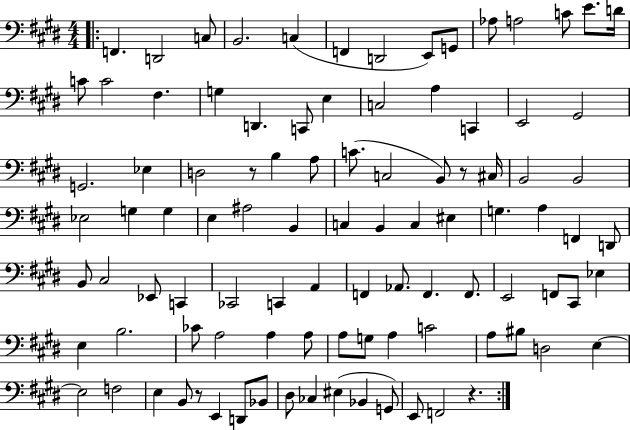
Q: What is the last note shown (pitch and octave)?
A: F2